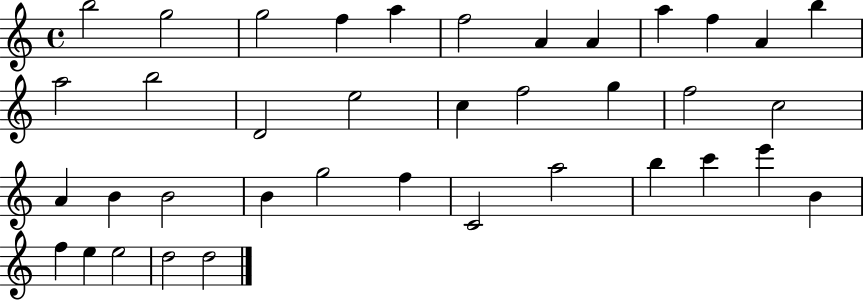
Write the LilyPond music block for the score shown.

{
  \clef treble
  \time 4/4
  \defaultTimeSignature
  \key c \major
  b''2 g''2 | g''2 f''4 a''4 | f''2 a'4 a'4 | a''4 f''4 a'4 b''4 | \break a''2 b''2 | d'2 e''2 | c''4 f''2 g''4 | f''2 c''2 | \break a'4 b'4 b'2 | b'4 g''2 f''4 | c'2 a''2 | b''4 c'''4 e'''4 b'4 | \break f''4 e''4 e''2 | d''2 d''2 | \bar "|."
}